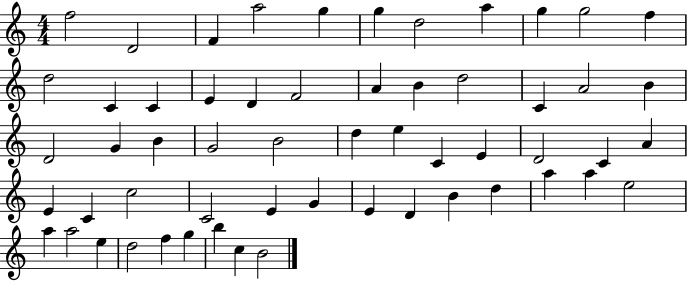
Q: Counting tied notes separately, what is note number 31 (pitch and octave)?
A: C4